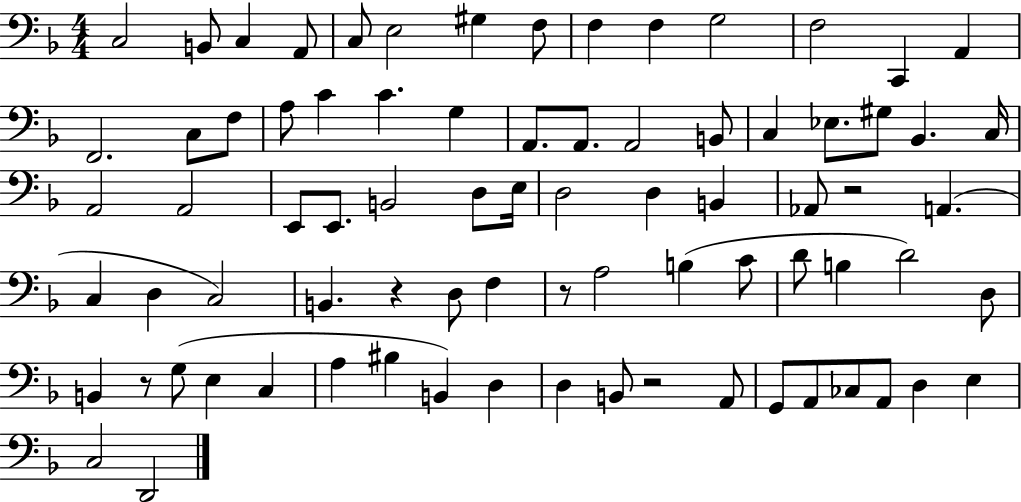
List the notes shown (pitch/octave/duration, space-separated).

C3/h B2/e C3/q A2/e C3/e E3/h G#3/q F3/e F3/q F3/q G3/h F3/h C2/q A2/q F2/h. C3/e F3/e A3/e C4/q C4/q. G3/q A2/e. A2/e. A2/h B2/e C3/q Eb3/e. G#3/e Bb2/q. C3/s A2/h A2/h E2/e E2/e. B2/h D3/e E3/s D3/h D3/q B2/q Ab2/e R/h A2/q. C3/q D3/q C3/h B2/q. R/q D3/e F3/q R/e A3/h B3/q C4/e D4/e B3/q D4/h D3/e B2/q R/e G3/e E3/q C3/q A3/q B#3/q B2/q D3/q D3/q B2/e R/h A2/e G2/e A2/e Cb3/e A2/e D3/q E3/q C3/h D2/h